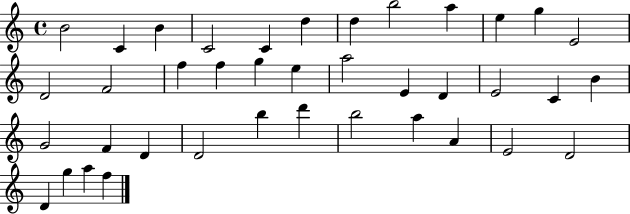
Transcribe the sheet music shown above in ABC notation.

X:1
T:
M:C
L:1/8
K:C
B4 C2 B2 | C4 C2 d2 | d2 b4 a2 | e2 g2 E4 |
D4 F4 | f2 f2 g2 e2 | a4 E2 D2 | E4 C2 B2 |
G4 F2 D2 | D4 b2 d'2 | b4 a2 A2 | E4 D4 |
D2 g2 a2 f2 |]